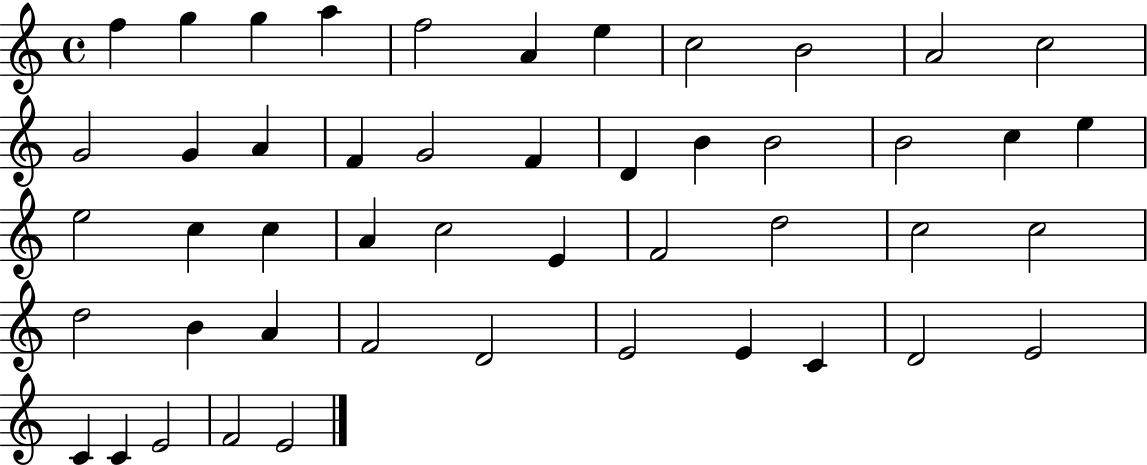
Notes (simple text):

F5/q G5/q G5/q A5/q F5/h A4/q E5/q C5/h B4/h A4/h C5/h G4/h G4/q A4/q F4/q G4/h F4/q D4/q B4/q B4/h B4/h C5/q E5/q E5/h C5/q C5/q A4/q C5/h E4/q F4/h D5/h C5/h C5/h D5/h B4/q A4/q F4/h D4/h E4/h E4/q C4/q D4/h E4/h C4/q C4/q E4/h F4/h E4/h